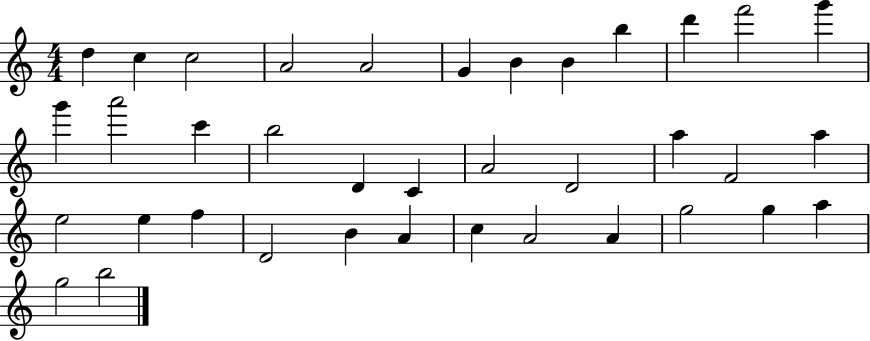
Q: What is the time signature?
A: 4/4